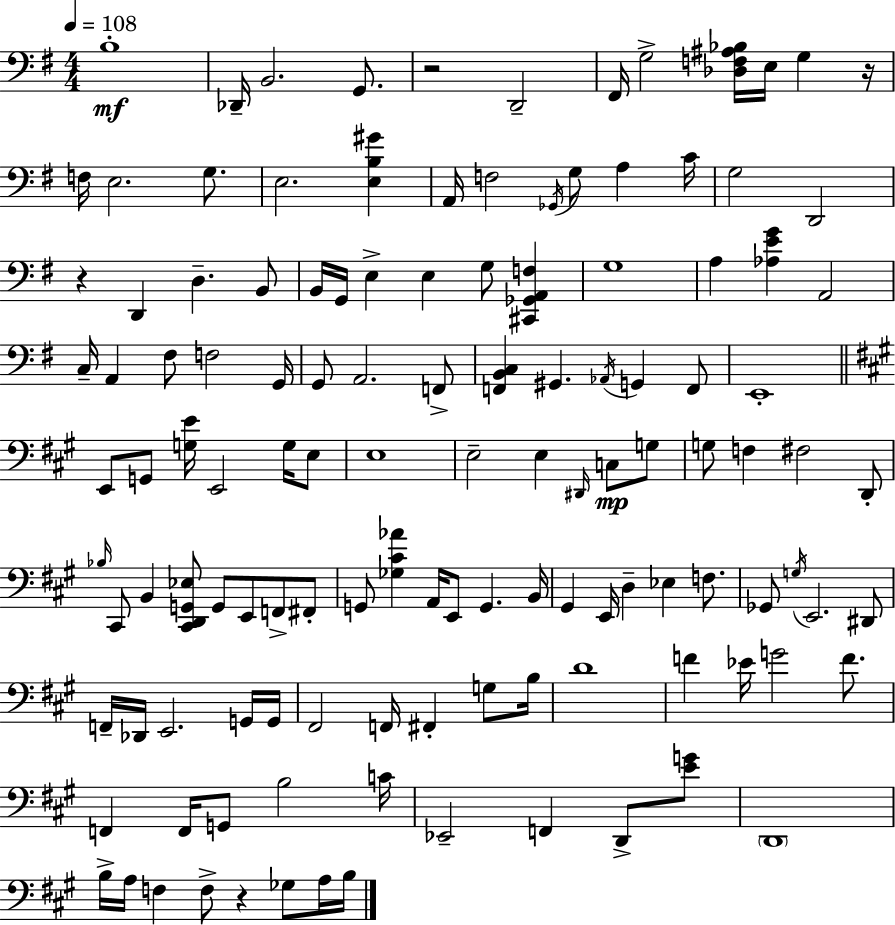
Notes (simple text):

B3/w Db2/s B2/h. G2/e. R/h D2/h F#2/s G3/h [Db3,F3,A#3,Bb3]/s E3/s G3/q R/s F3/s E3/h. G3/e. E3/h. [E3,B3,G#4]/q A2/s F3/h {Gb2/s} G3/e A3/q C4/s G3/h D2/h R/q D2/q D3/q. B2/e B2/s G2/s E3/q E3/q G3/e [C#2,Gb2,A2,F3]/q G3/w A3/q [Ab3,E4,G4]/q A2/h C3/s A2/q F#3/e F3/h G2/s G2/e A2/h. F2/e [F2,B2,C3]/q G#2/q. {Ab2/s} G2/q F2/e E2/w E2/e G2/e [G3,E4]/s E2/h G3/s E3/e E3/w E3/h E3/q {D#2/s} C3/e G3/e G3/e F3/q F#3/h D2/e {Bb3/s} C#2/e B2/q [C#2,D2,G2,Eb3]/e G2/e E2/e F2/e F#2/e G2/e [Gb3,C#4,Ab4]/q A2/s E2/e G2/q. B2/s G#2/q E2/s D3/q Eb3/q F3/e. Gb2/e {G3/s} E2/h. D#2/e F2/s Db2/s E2/h. G2/s G2/s F#2/h F2/s F#2/q G3/e B3/s D4/w F4/q Eb4/s G4/h F4/e. F2/q F2/s G2/e B3/h C4/s Eb2/h F2/q D2/e [E4,G4]/e D2/w B3/s A3/s F3/q F3/e R/q Gb3/e A3/s B3/s